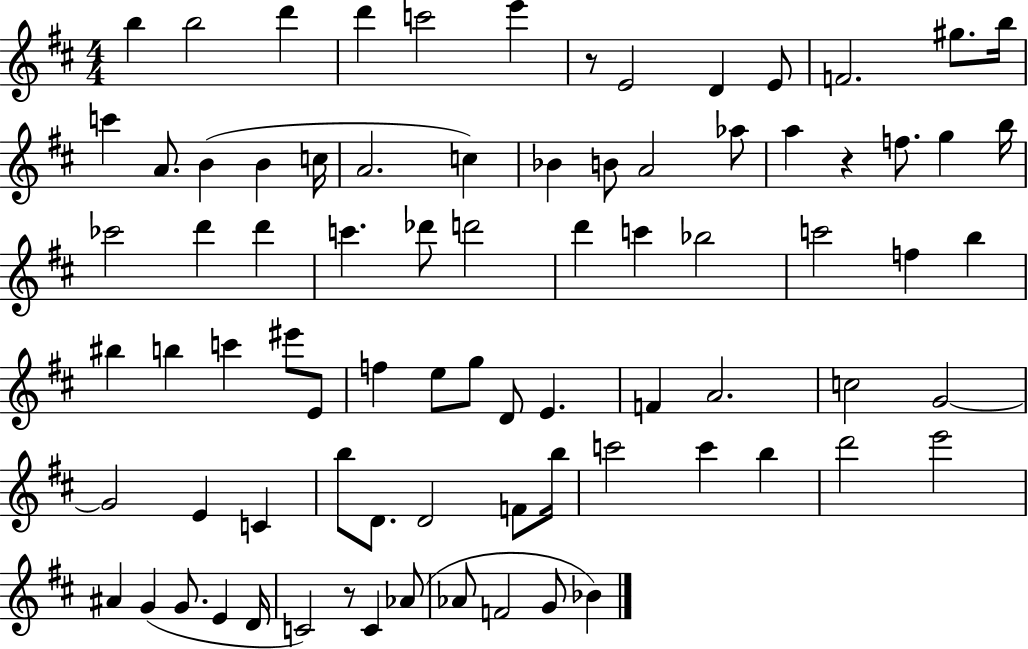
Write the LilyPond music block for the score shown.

{
  \clef treble
  \numericTimeSignature
  \time 4/4
  \key d \major
  b''4 b''2 d'''4 | d'''4 c'''2 e'''4 | r8 e'2 d'4 e'8 | f'2. gis''8. b''16 | \break c'''4 a'8. b'4( b'4 c''16 | a'2. c''4) | bes'4 b'8 a'2 aes''8 | a''4 r4 f''8. g''4 b''16 | \break ces'''2 d'''4 d'''4 | c'''4. des'''8 d'''2 | d'''4 c'''4 bes''2 | c'''2 f''4 b''4 | \break bis''4 b''4 c'''4 eis'''8 e'8 | f''4 e''8 g''8 d'8 e'4. | f'4 a'2. | c''2 g'2~ | \break g'2 e'4 c'4 | b''8 d'8. d'2 f'8 b''16 | c'''2 c'''4 b''4 | d'''2 e'''2 | \break ais'4 g'4( g'8. e'4 d'16 | c'2) r8 c'4 aes'8( | aes'8 f'2 g'8 bes'4) | \bar "|."
}